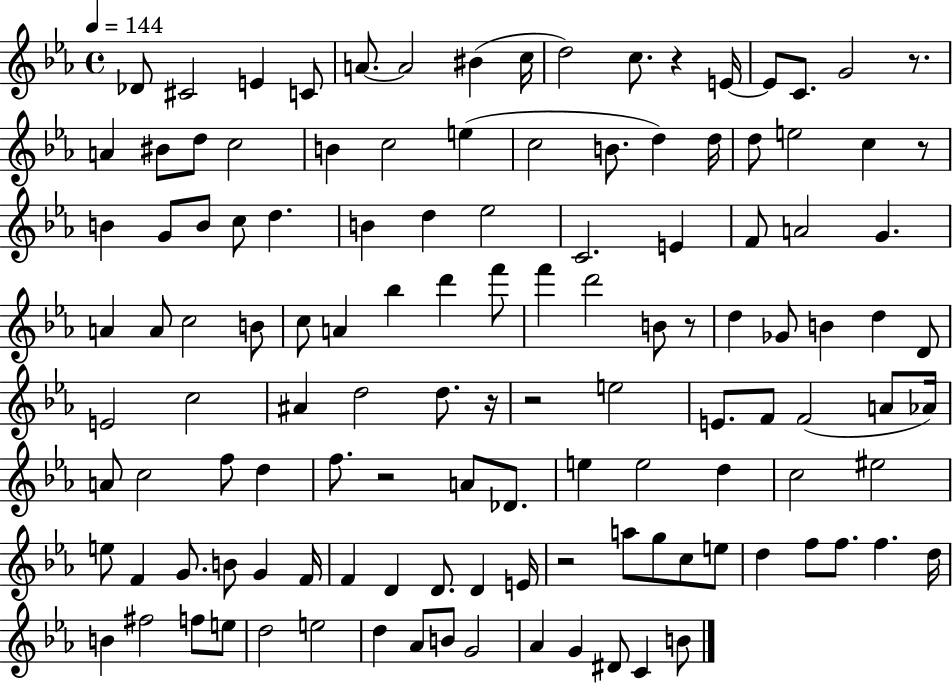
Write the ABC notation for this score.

X:1
T:
M:C
L:1/8
Q:1/4=144
K:Eb
_D ^C4 =E2 =C | =A3/2- =A4 (^B2 c/2 | d4) c3/2 z2 =E/2- | =E C3/2 G4 z3/2 |
=A2 ^B d c4 | =B2 c4 (=e2 | c4 =B3/2 d2) d/2 | d =e4 c2 z |
=B2 G =B c d3 | =B2 d2 e4 | C6 =E2 | F =A4 G3 |
=A2 =A c4 =B | c =A2 b2 d'2 f' | f'2 d'4 =B z | d2 _G =B2 d2 D |
=E4 c4 | ^A2 d4 d3/2 z/2 | z4 =e4 | =E3/2 F (F4 =A _A/2) |
=A c4 f d2 | f3/2 z4 =A _D3/2 | =e2 =e4 d2 | c4 ^e4 |
=e F2 G3/2 =B G2 F/2 | F2 D2 D3/2 D2 =E/2 | z4 =a g c =e | d2 f f3/2 f3 d/2 |
=B2 ^f4 =f =e | d4 =e4 | d2 A =B G4 | A2 G2 ^D C2 =B |]